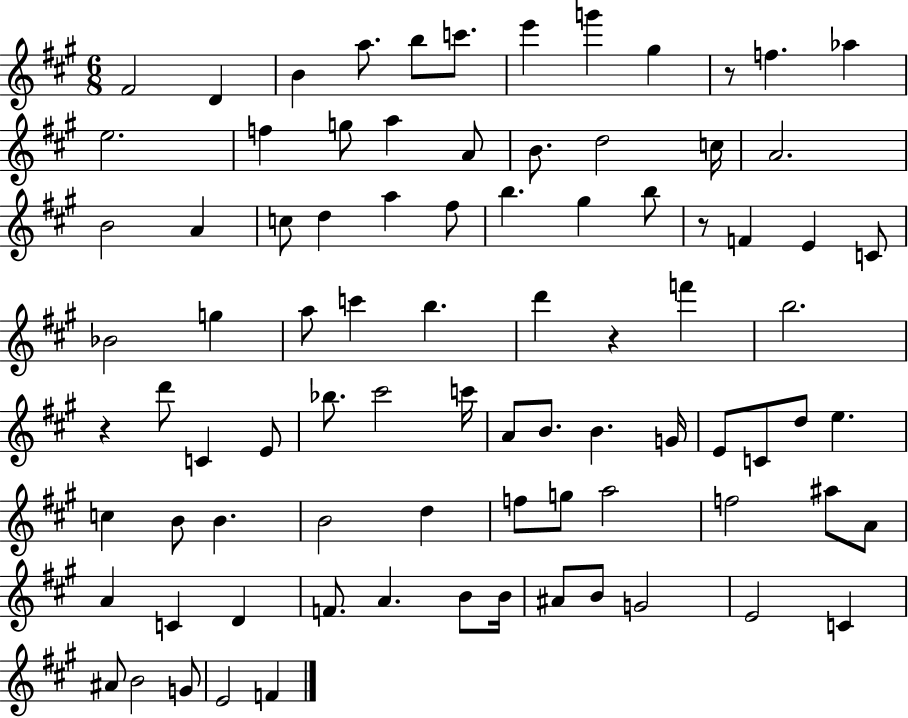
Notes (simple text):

F#4/h D4/q B4/q A5/e. B5/e C6/e. E6/q G6/q G#5/q R/e F5/q. Ab5/q E5/h. F5/q G5/e A5/q A4/e B4/e. D5/h C5/s A4/h. B4/h A4/q C5/e D5/q A5/q F#5/e B5/q. G#5/q B5/e R/e F4/q E4/q C4/e Bb4/h G5/q A5/e C6/q B5/q. D6/q R/q F6/q B5/h. R/q D6/e C4/q E4/e Bb5/e. C#6/h C6/s A4/e B4/e. B4/q. G4/s E4/e C4/e D5/e E5/q. C5/q B4/e B4/q. B4/h D5/q F5/e G5/e A5/h F5/h A#5/e A4/e A4/q C4/q D4/q F4/e. A4/q. B4/e B4/s A#4/e B4/e G4/h E4/h C4/q A#4/e B4/h G4/e E4/h F4/q